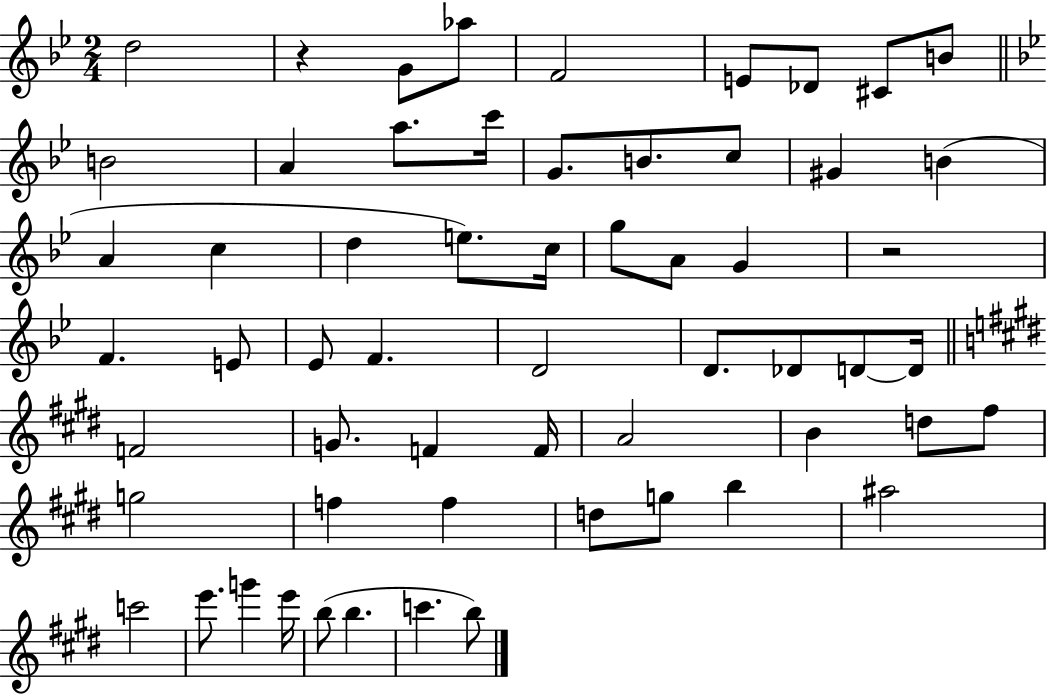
{
  \clef treble
  \numericTimeSignature
  \time 2/4
  \key bes \major
  d''2 | r4 g'8 aes''8 | f'2 | e'8 des'8 cis'8 b'8 | \break \bar "||" \break \key bes \major b'2 | a'4 a''8. c'''16 | g'8. b'8. c''8 | gis'4 b'4( | \break a'4 c''4 | d''4 e''8.) c''16 | g''8 a'8 g'4 | r2 | \break f'4. e'8 | ees'8 f'4. | d'2 | d'8. des'8 d'8~ d'16 | \break \bar "||" \break \key e \major f'2 | g'8. f'4 f'16 | a'2 | b'4 d''8 fis''8 | \break g''2 | f''4 f''4 | d''8 g''8 b''4 | ais''2 | \break c'''2 | e'''8. g'''4 e'''16 | b''8( b''4. | c'''4. b''8) | \break \bar "|."
}